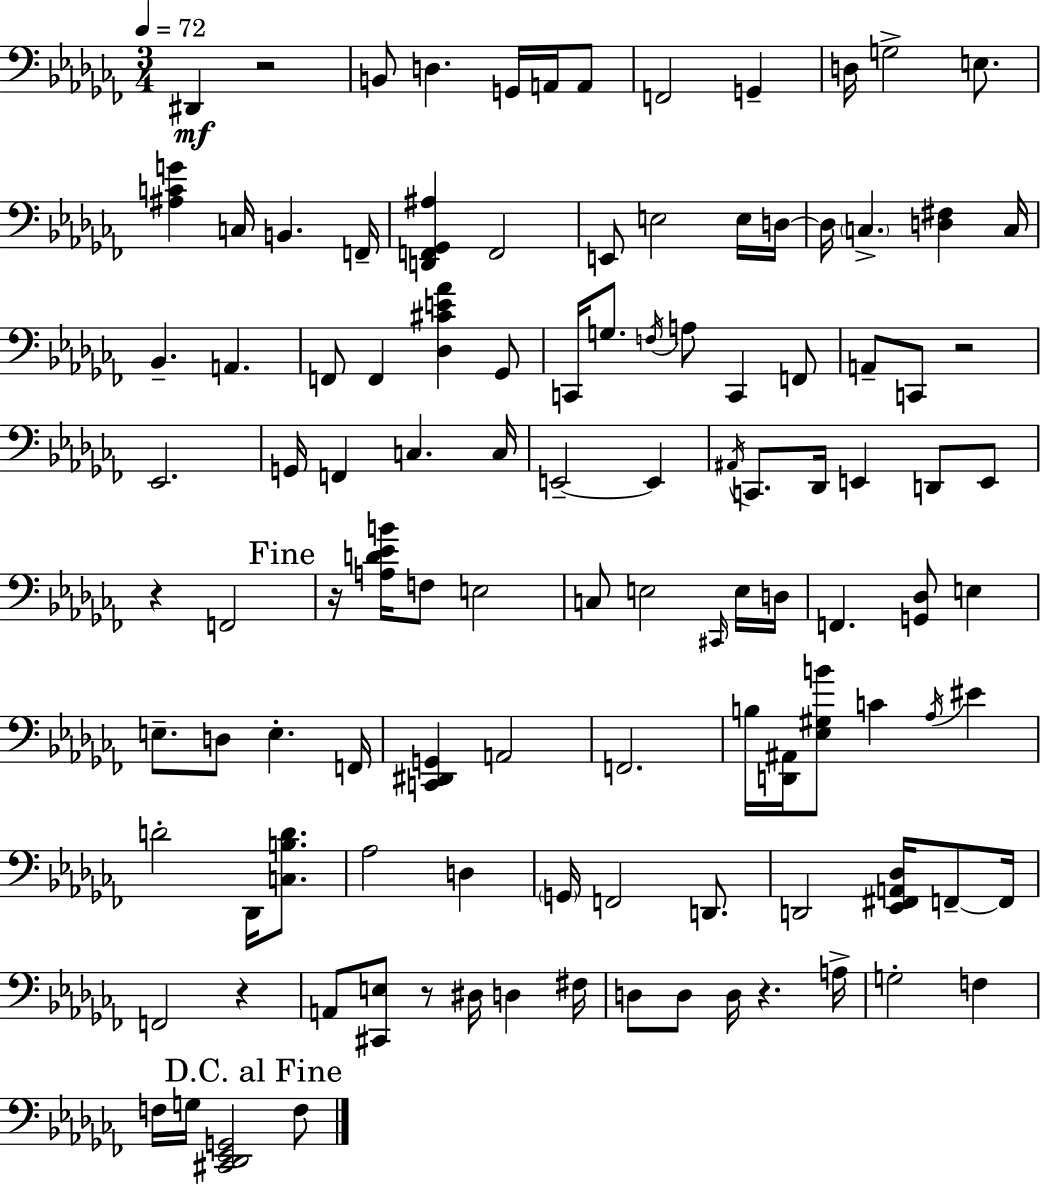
D#2/q R/h B2/e D3/q. G2/s A2/s A2/e F2/h G2/q D3/s G3/h E3/e. [A#3,C4,G4]/q C3/s B2/q. F2/s [D2,F2,Gb2,A#3]/q F2/h E2/e E3/h E3/s D3/s D3/s C3/q. [D3,F#3]/q C3/s Bb2/q. A2/q. F2/e F2/q [Db3,C#4,E4,Ab4]/q Gb2/e C2/s G3/e. {F3/s} A3/e C2/q F2/e A2/e C2/e R/h Eb2/h. G2/s F2/q C3/q. C3/s E2/h E2/q {A#2/s} C2/e. Db2/s E2/q D2/e E2/e R/q F2/h R/s [A3,D4,Eb4,B4]/s F3/e E3/h C3/e E3/h {C#2/s} E3/s D3/s F2/q. [G2,Db3]/e E3/q E3/e. D3/e E3/q. F2/s [C2,D#2,G2]/q A2/h F2/h. B3/s [D2,A#2]/s [Eb3,G#3,B4]/e C4/q {Ab3/s} E#4/q D4/h Db2/s [C3,B3,D4]/e. Ab3/h D3/q G2/s F2/h D2/e. D2/h [Eb2,F#2,A2,Db3]/s F2/e F2/s F2/h R/q A2/e [C#2,E3]/e R/e D#3/s D3/q F#3/s D3/e D3/e D3/s R/q. A3/s G3/h F3/q F3/s G3/s [C#2,Db2,Eb2,G2]/h F3/e